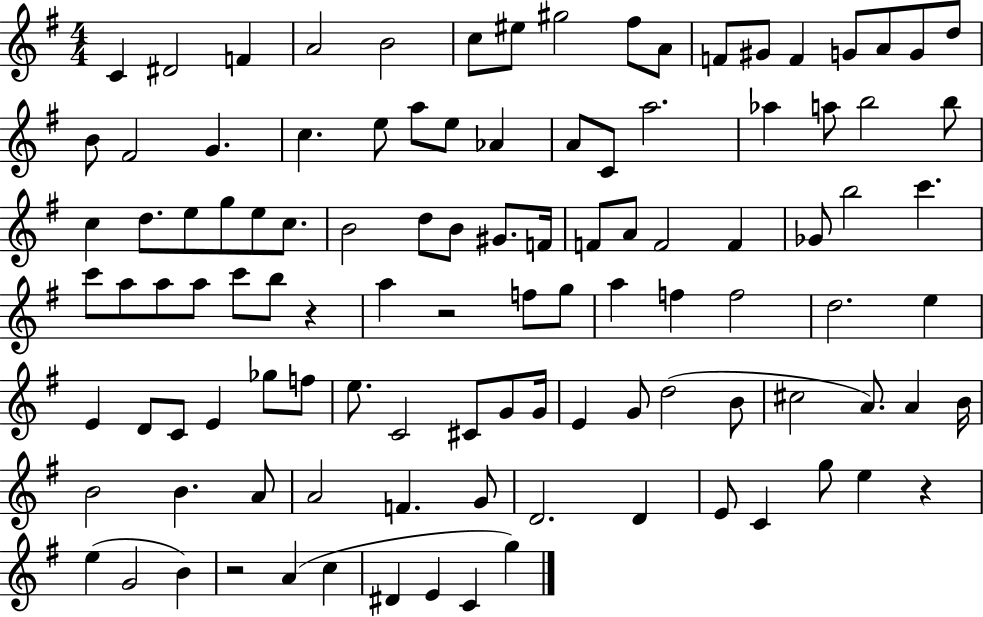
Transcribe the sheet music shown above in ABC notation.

X:1
T:
M:4/4
L:1/8
K:G
C2 ^D4 =F2 | A4 B4 | c ^e ^g4 f A | =F ^G =F2 =G A =G d |
B F4 G3 | c3 e a e _A2 | A C a6 | _a2 =a b4 b |
c2 d3/2 e g e c3/2 | B4 d B ^G3/2 =F/2 | =F A =F4 =F2 | _G b4 c'3 |
c' a a a c' b z2 | a2 z4 =f g | a2 =f2 =f4 | d6 e2 |
E2 D C E2 _g =f | e3/2 C4 ^C G G/2 | E2 G (d4 B | ^c4 A3/2) A2 B/2 |
B4 B3 A | A4 =F3 G | D6 D2 | E C2 g e2 z2 |
(e2 G4 B2) | z4 (A2 c2 | ^D2 E2 C2 g2) |]